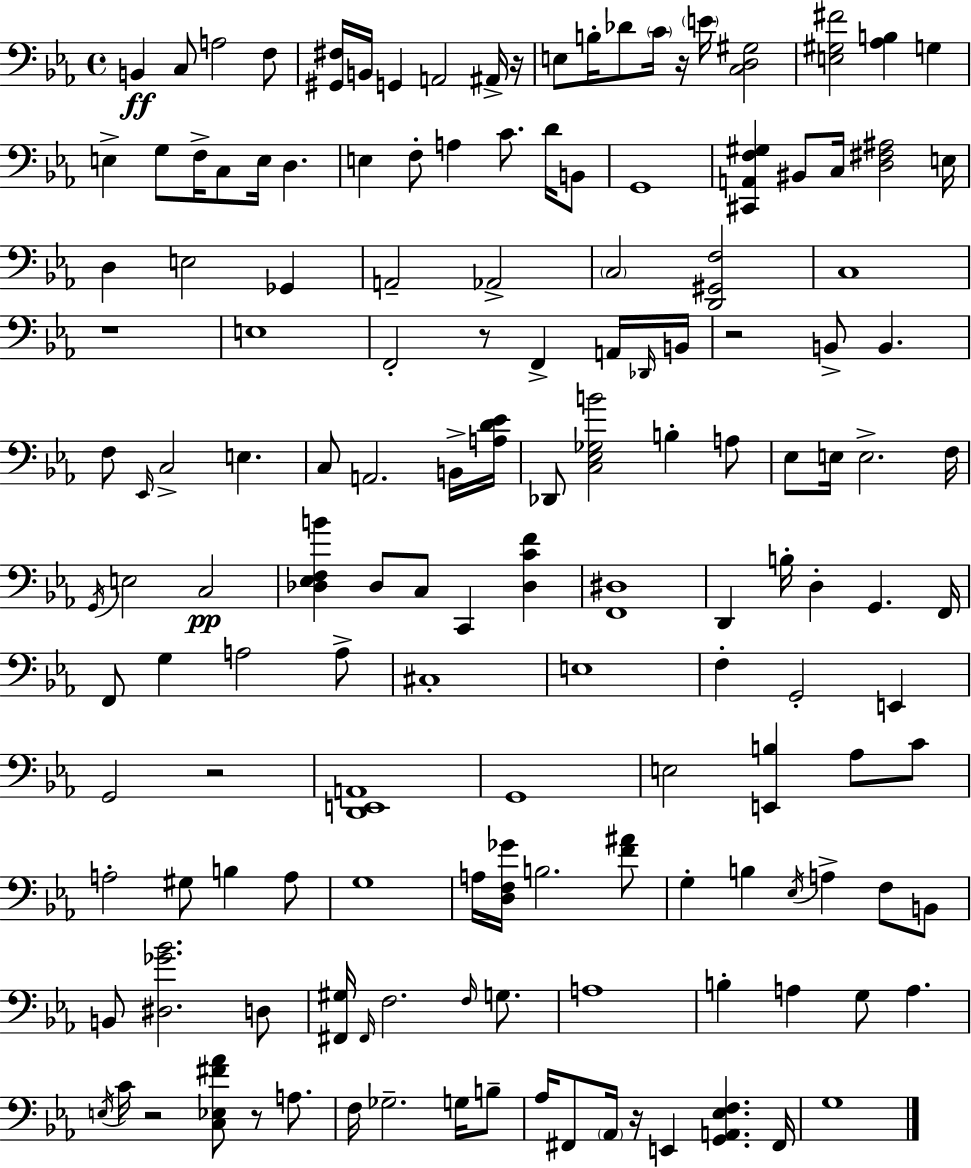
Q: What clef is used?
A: bass